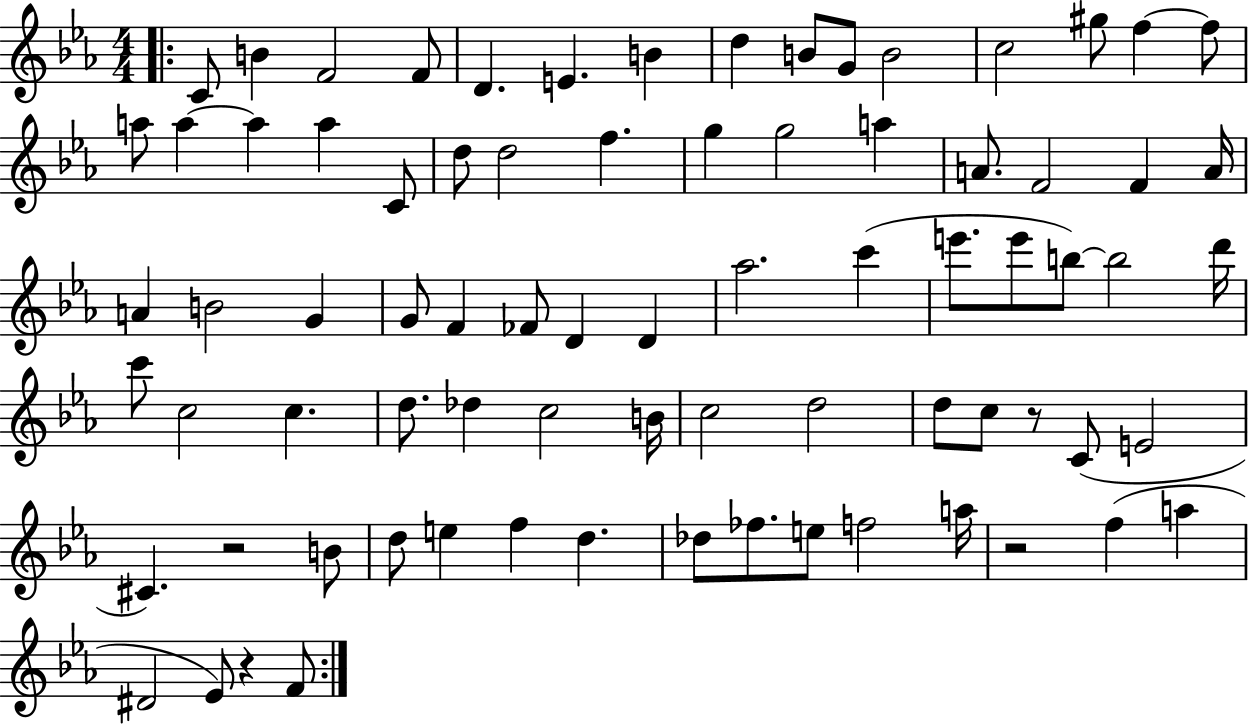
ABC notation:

X:1
T:
M:4/4
L:1/8
K:Eb
|: C =B2 F4 F | D3 =E3 =B2 | d2 =B G =B4 | c4 ^g f2- f |
=a =a2- =a2 =a2 C | d d4 f3 | g2 g4 =a2 | =A3/2 F4 F2 =A/2 |
=A2 =B4 G2 | G F2 _F D2 D2 | a6 (c'2 | =e'3/2 =e' =b-) =b4 d'/2 |
c' c4 c3 | d3/2 _d2 c4 =B/2 | c4 d4 | d c z (C =E4 |
^C3) z4 =B | d =e2 f2 d3 | _d _f3/2 =e =f4 =a/2 | z4 (f2 =a2 |
^D4 E) z2 F :|